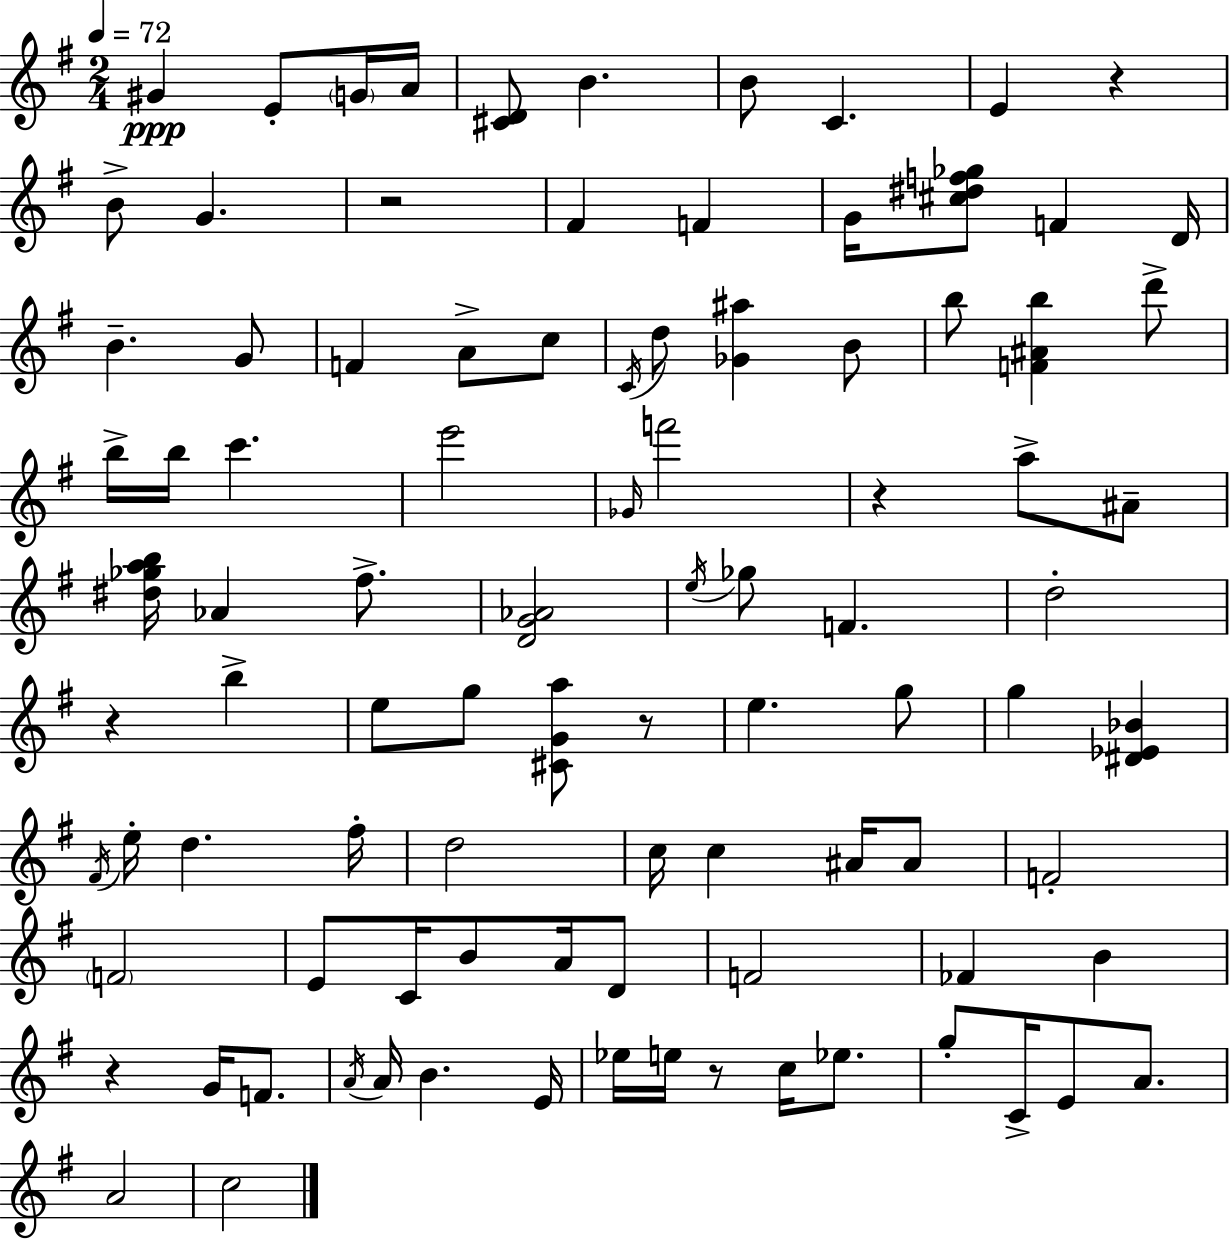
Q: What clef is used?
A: treble